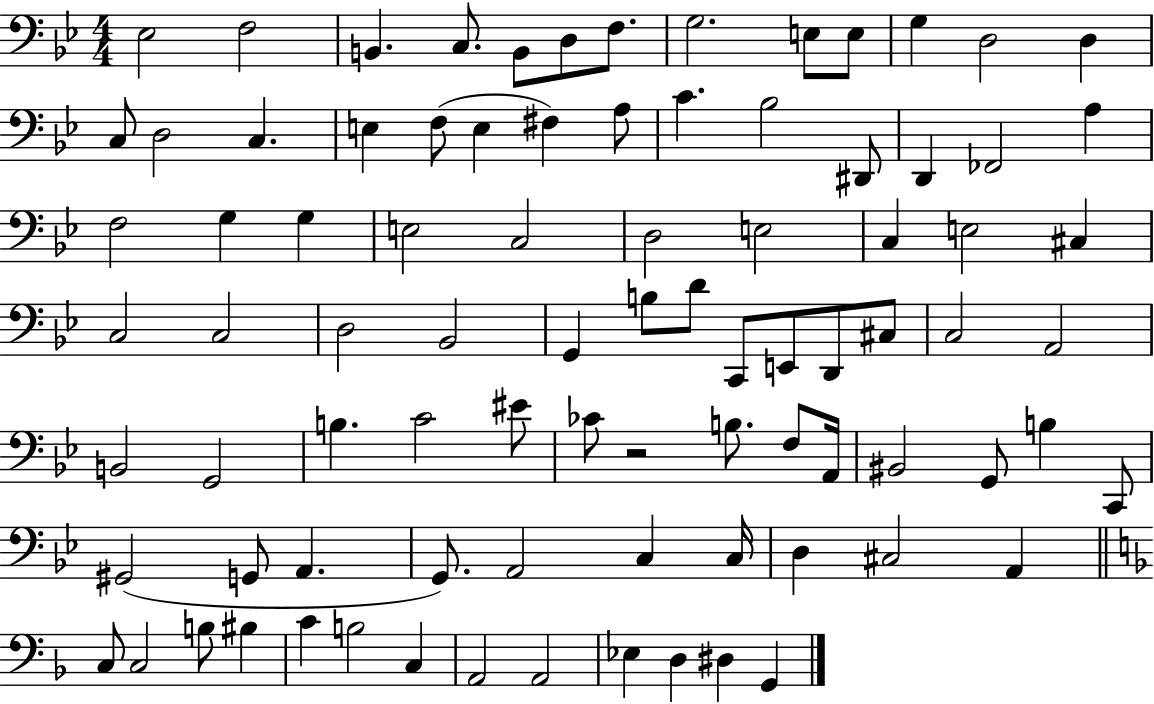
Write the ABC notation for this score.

X:1
T:
M:4/4
L:1/8
K:Bb clef=bass
E,4 F,4 | =B,,3 C,3/2 =B,, D, F,3/2 | G,6 =E, =E, | G,2 D,4 D,2 |
C, D,4 C,3 | =E,2 (F, =E,2 ^F,2) A, | C3 B,4 ^D,, | D,,2 _F,,4 A,2 |
F,4 G,2 G,2 | =E,4 C,4 | D,4 =E,4 | C,2 =E,4 ^C,2 |
C,4 C,4 | D,4 B,,4 | G,,2 =B, D C,, =E,, D,, ^C, | C,4 A,,4 |
=B,,4 G,,4 | =B,3 C4 ^E | _C z4 =B,3/2 F, A,,/2 | ^B,,4 G,, =B,2 C,, |
(^G,,4 =G,, A,,3 | G,,3/2) A,,4 C,2 C,/2 | D,2 ^C,4 A,,2 ||
K:F clef=bass
C, C,4 =B, ^B,2 | C2 =B,4 C,2 | A,,4 A,,4 | _E,2 D,2 ^D,2 G,,2 |]